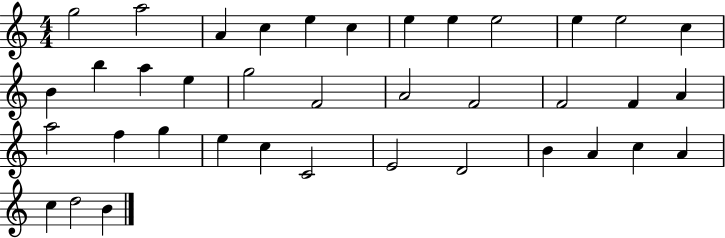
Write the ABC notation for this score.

X:1
T:
M:4/4
L:1/8
K:C
g4 a4 | A2 c2 e2 c2 | e2 e2 e4 | e2 e4 c2 |
B2 b2 a2 e2 | g4 F4 | A4 F4 | F4 F2 A2 |
a4 f2 g2 | e2 c2 C4 | E4 D4 | B2 A2 c2 A2 |
c2 d4 B2 |]